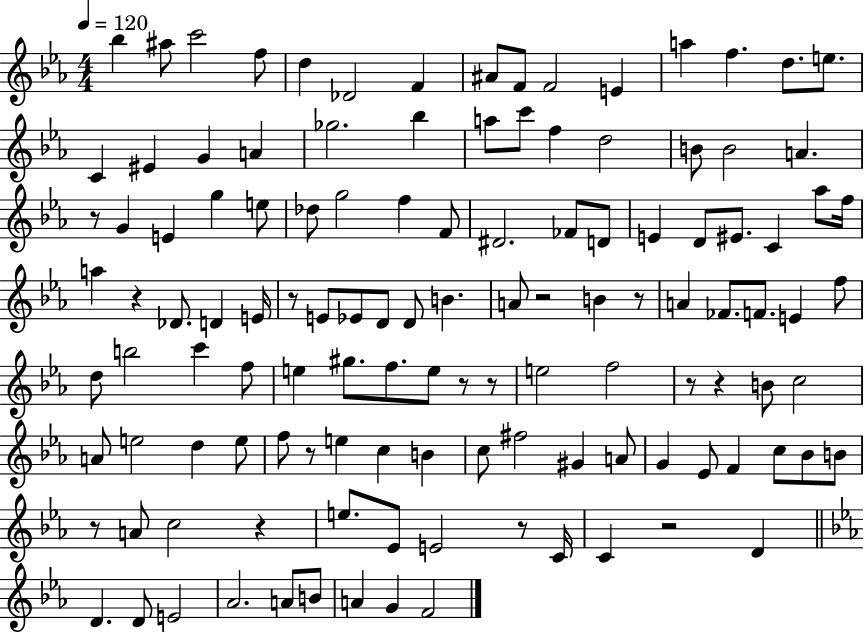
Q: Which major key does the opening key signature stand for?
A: Eb major